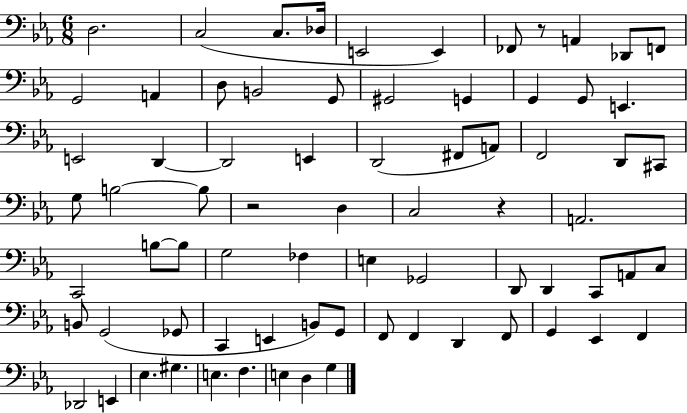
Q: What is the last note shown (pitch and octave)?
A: G3